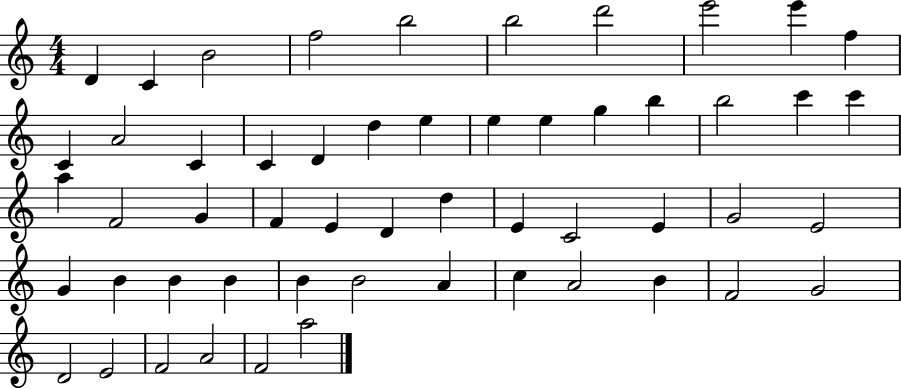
{
  \clef treble
  \numericTimeSignature
  \time 4/4
  \key c \major
  d'4 c'4 b'2 | f''2 b''2 | b''2 d'''2 | e'''2 e'''4 f''4 | \break c'4 a'2 c'4 | c'4 d'4 d''4 e''4 | e''4 e''4 g''4 b''4 | b''2 c'''4 c'''4 | \break a''4 f'2 g'4 | f'4 e'4 d'4 d''4 | e'4 c'2 e'4 | g'2 e'2 | \break g'4 b'4 b'4 b'4 | b'4 b'2 a'4 | c''4 a'2 b'4 | f'2 g'2 | \break d'2 e'2 | f'2 a'2 | f'2 a''2 | \bar "|."
}